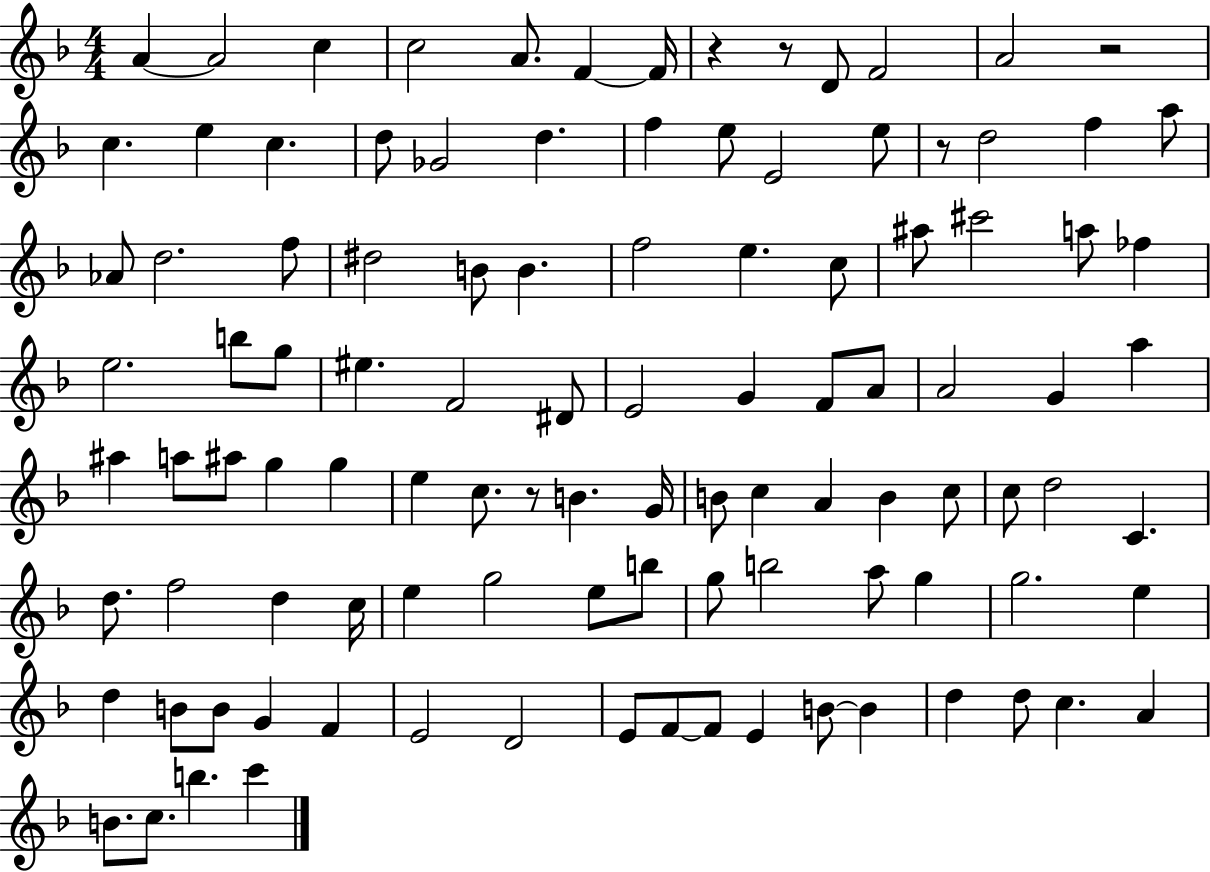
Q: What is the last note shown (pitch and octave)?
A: C6